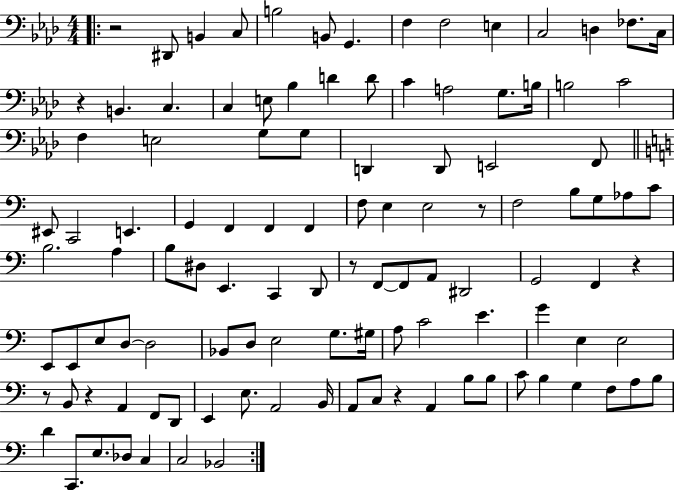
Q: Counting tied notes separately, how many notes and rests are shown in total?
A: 112